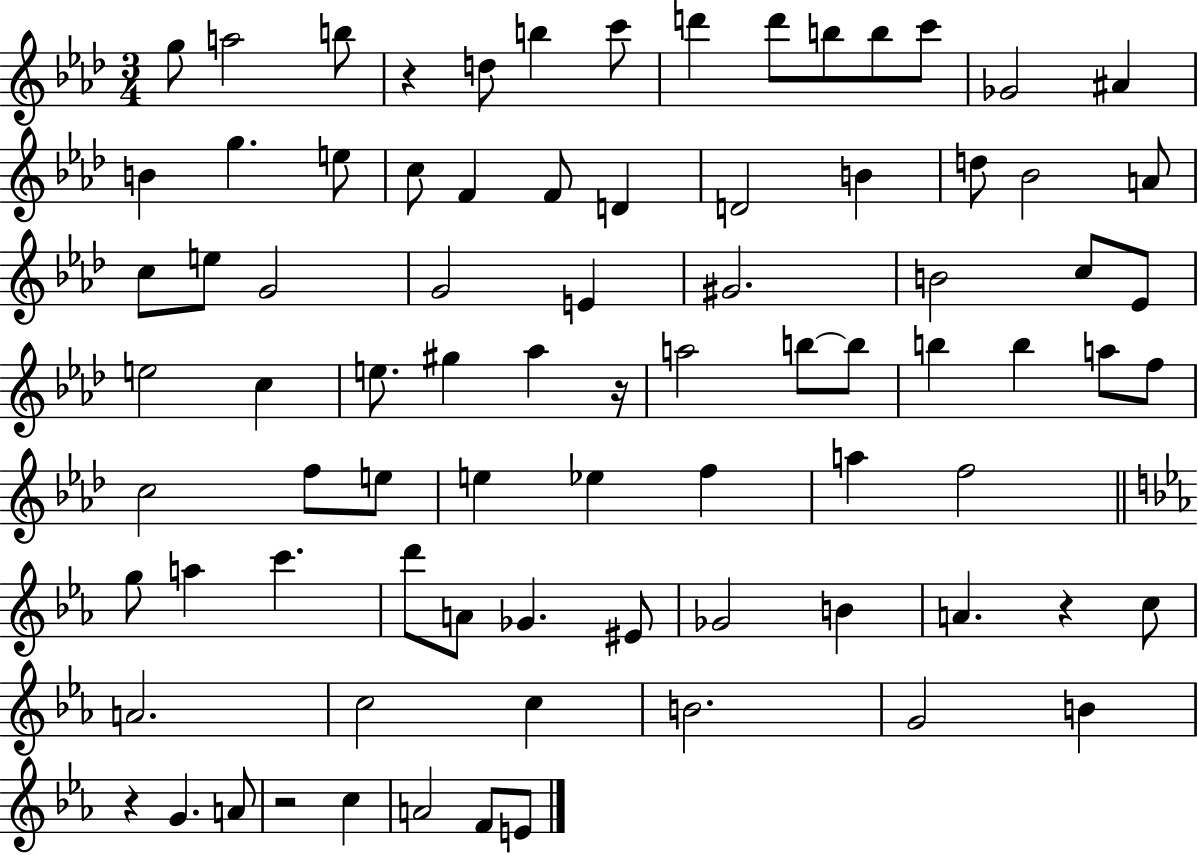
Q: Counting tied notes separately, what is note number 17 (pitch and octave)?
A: C5